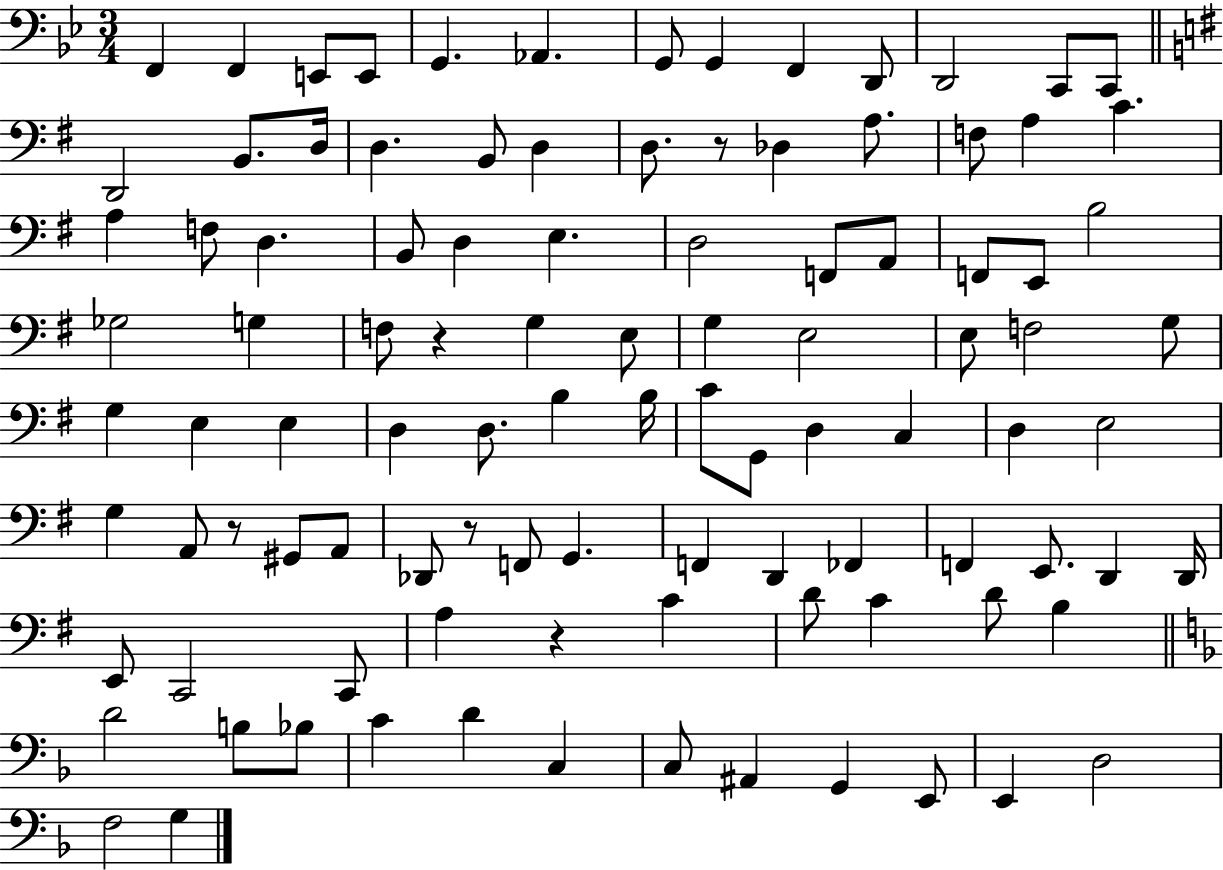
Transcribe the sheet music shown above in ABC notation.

X:1
T:
M:3/4
L:1/8
K:Bb clef=bass
F,,2 F,,2 =E,, =E,, | G,,3 _A,,3 | G,, G,,2 F,,2 D,, | D,,4 C,, C,, ||
K:G clef=bass
D,,4 B,,3/2 D,/2 | D,3 B,, D,2 | D,3/2 z _D,2 A,3/2 | =F, A,2 C3 |
A,2 =F, D,3 | B,, D,2 E,3 | D,4 =F,, A,, | =F,, E,, B,4 |
_G,4 =G,2 | =F, z2 G,2 E, | G,2 E,4 | E, =F,4 G, |
G,2 E,2 E,2 | D,2 D,3/2 B,2 B,/2 | C G,, D,2 C,2 | D,2 E,4 |
G,2 A,, z ^G,, A,, | _D,, z =F,, G,,3 | =F,,2 D,,2 _F,,2 | =F,,2 E,,3/2 D,,2 D,,/2 |
E,, C,,4 C,, | A,2 z2 C2 | D C2 D B,2 ||
K:F clef=bass
D4 =B, _B, | C2 D2 C,2 | C, ^A,,2 G,,2 E,, | E,,2 D,4 |
F,4 G,2 |]